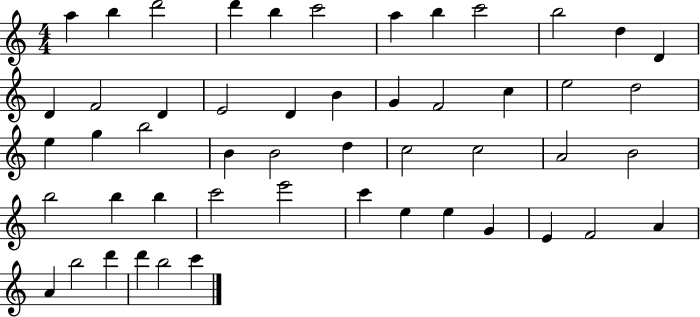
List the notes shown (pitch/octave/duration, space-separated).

A5/q B5/q D6/h D6/q B5/q C6/h A5/q B5/q C6/h B5/h D5/q D4/q D4/q F4/h D4/q E4/h D4/q B4/q G4/q F4/h C5/q E5/h D5/h E5/q G5/q B5/h B4/q B4/h D5/q C5/h C5/h A4/h B4/h B5/h B5/q B5/q C6/h E6/h C6/q E5/q E5/q G4/q E4/q F4/h A4/q A4/q B5/h D6/q D6/q B5/h C6/q